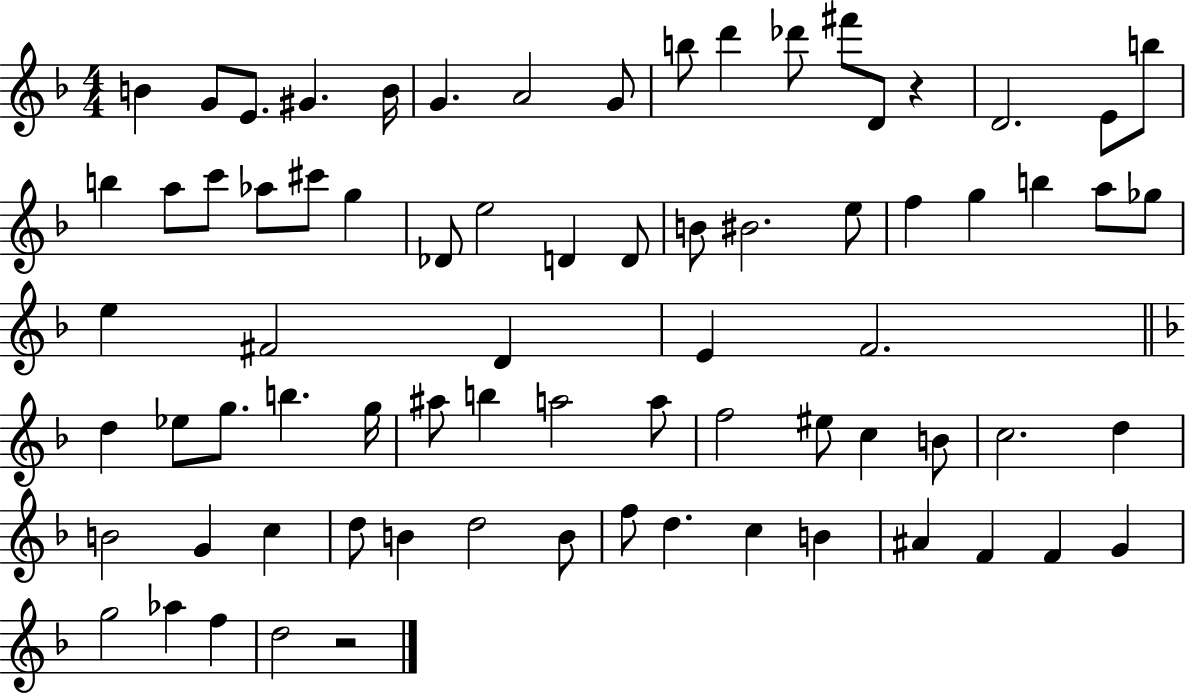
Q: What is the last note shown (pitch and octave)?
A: D5